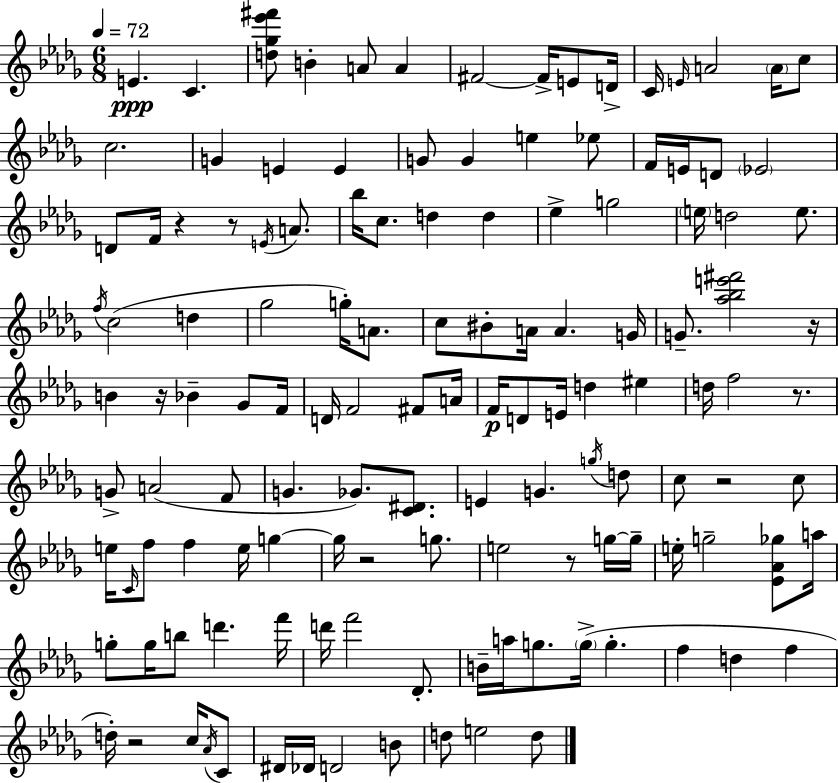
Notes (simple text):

E4/q. C4/q. [D5,Gb5,Eb6,F#6]/e B4/q A4/e A4/q F#4/h F#4/s E4/e D4/s C4/s {E4/s} A4/h A4/s C5/e C5/h. G4/q E4/q E4/q G4/e G4/q E5/q Eb5/e F4/s E4/s D4/e Eb4/h D4/e F4/s R/q R/e {E4/s} A4/e. Bb5/s C5/e. D5/q D5/q Eb5/q G5/h E5/s D5/h E5/e. {F5/s} C5/h D5/q Gb5/h G5/s A4/e. C5/e B#4/e A4/s A4/q. G4/s G4/e. [Ab5,Bb5,E6,F#6]/h R/s B4/q R/s Bb4/q Gb4/e F4/s D4/s F4/h F#4/e A4/s F4/s D4/e E4/s D5/q E#5/q D5/s F5/h R/e. G4/e A4/h F4/e G4/q. Gb4/e. [C4,D#4]/e. E4/q G4/q. {G5/s} D5/e C5/e R/h C5/e E5/s {C4/s} F5/e F5/q E5/s G5/q G5/s R/h G5/e. E5/h R/e G5/s G5/s E5/s G5/h [Eb4,Ab4,Gb5]/e A5/s G5/e G5/s B5/e D6/q. F6/s D6/s F6/h Db4/e. B4/s A5/s G5/e. G5/s G5/q. F5/q D5/q F5/q D5/s R/h C5/s {Ab4/s} C4/e D#4/s Db4/s D4/h B4/e D5/e E5/h D5/e